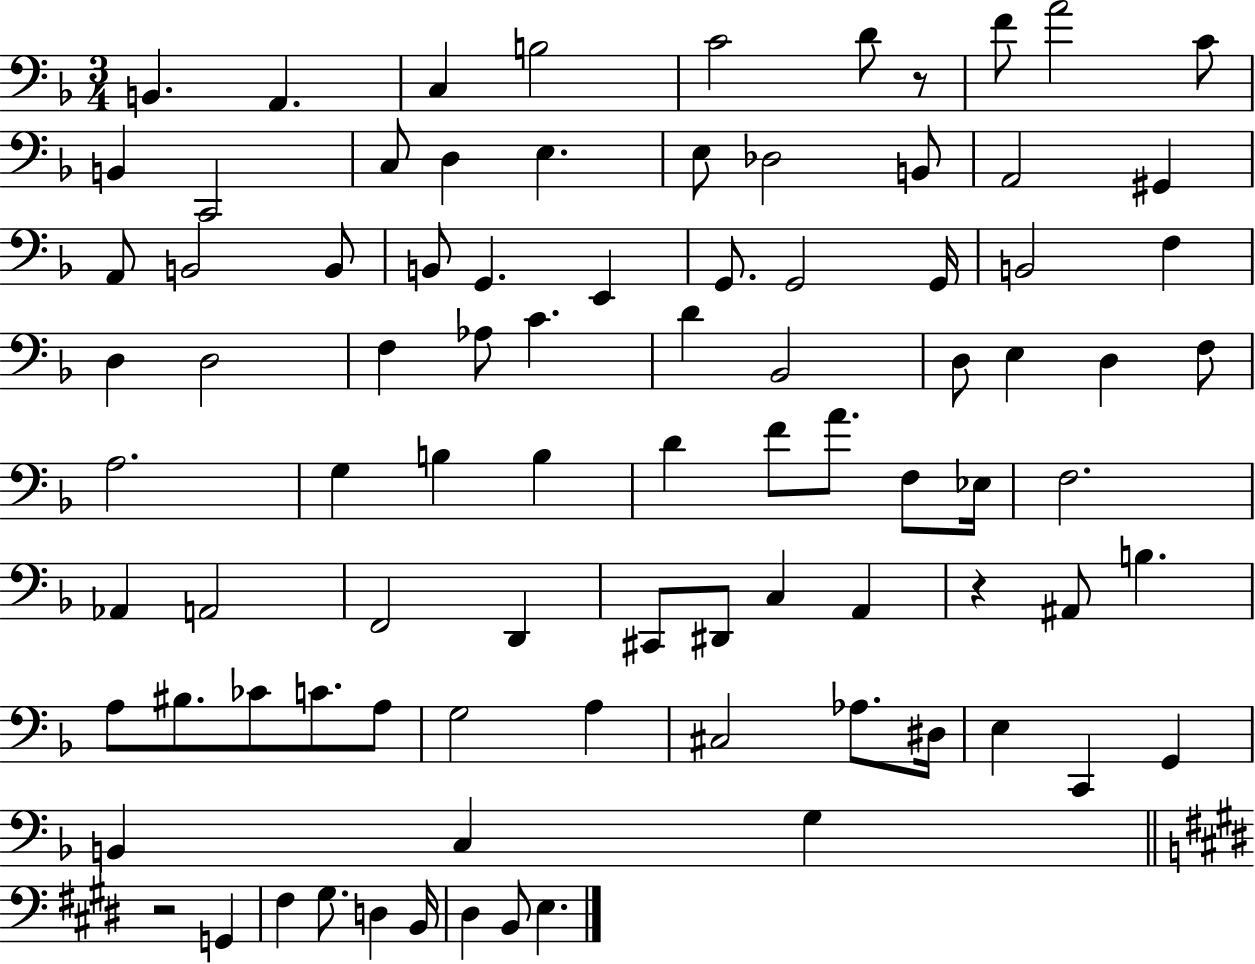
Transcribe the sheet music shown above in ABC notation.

X:1
T:
M:3/4
L:1/8
K:F clef=bass
=B,,3 A,,3 | C,2 =B,4 | C4 D z | F A4 C |
=B,,2 C,,4 | C, D,2 E,3 | E, _D,4 =B,, | A,,4 ^G,,2 |
A,, =B,,4 =B,, | =B,, G,,3 E,,2 | G,,3/2 G,,4 G,,/2 | =B,,4 F,2 |
D,2 D,4 | F,2 _A, C3 | D2 B,,4 | D, E,2 D,2 F, |
A,6 | G,2 =B,2 =B,2 | D2 F A3/2 F, _E,/2 | F,6 |
_A,,2 =A,,4 | F,,4 D,,2 | ^C,, ^D,, =C,2 A,,2 | z2 ^A,, =B,3 |
A, ^B,3/2 _C =C3/2 A, | G,4 A,2 | ^C,4 _A,3/2 ^D,/2 | E,2 C,,2 G,,2 |
=B,,2 C,2 G,2 ||
K:E clef=bass
z4 =G,,2 | F,2 G,3/2 =D,2 B,,/2 | D,2 B,, E,3 |]